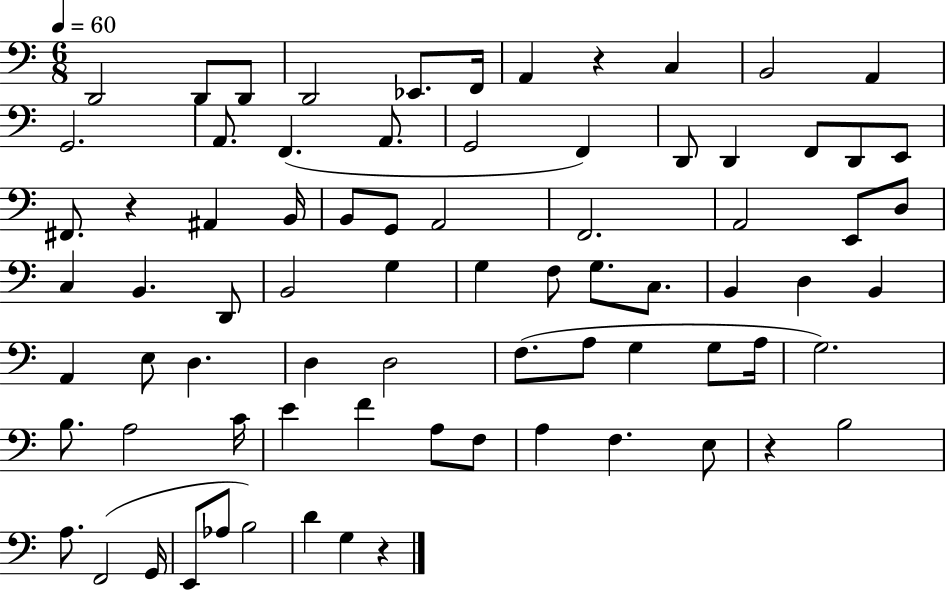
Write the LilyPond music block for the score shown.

{
  \clef bass
  \numericTimeSignature
  \time 6/8
  \key c \major
  \tempo 4 = 60
  d,2 d,8 d,8 | d,2 ees,8. f,16 | a,4 r4 c4 | b,2 a,4 | \break g,2. | a,8. f,4.( a,8. | g,2 f,4) | d,8 d,4 f,8 d,8 e,8 | \break fis,8. r4 ais,4 b,16 | b,8 g,8 a,2 | f,2. | a,2 e,8 d8 | \break c4 b,4. d,8 | b,2 g4 | g4 f8 g8. c8. | b,4 d4 b,4 | \break a,4 e8 d4. | d4 d2 | f8.( a8 g4 g8 a16 | g2.) | \break b8. a2 c'16 | e'4 f'4 a8 f8 | a4 f4. e8 | r4 b2 | \break a8. f,2( g,16 | e,8 aes8 b2) | d'4 g4 r4 | \bar "|."
}